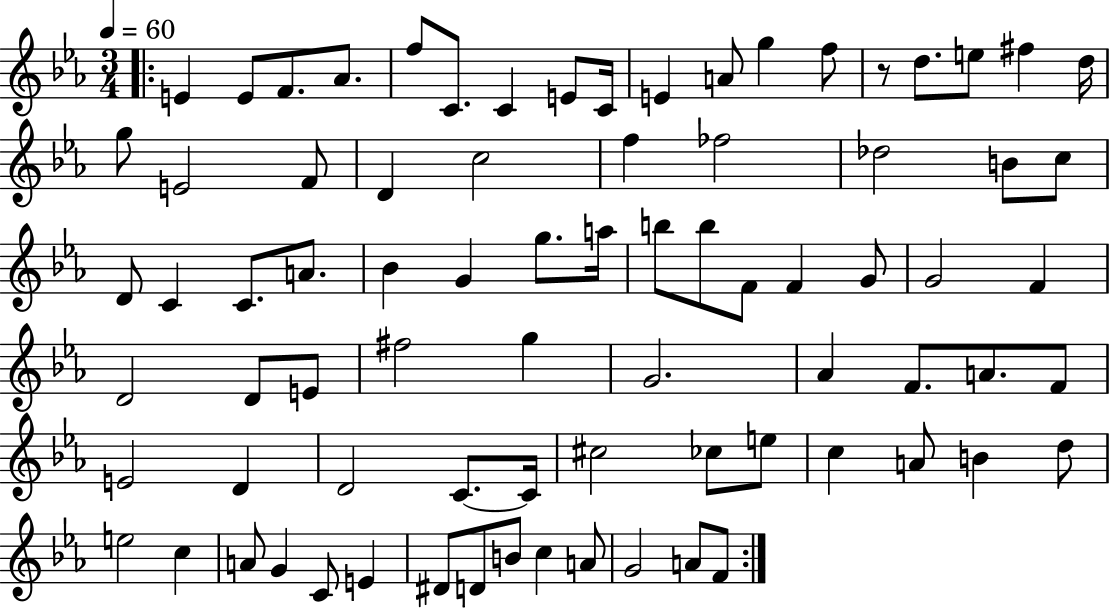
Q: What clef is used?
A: treble